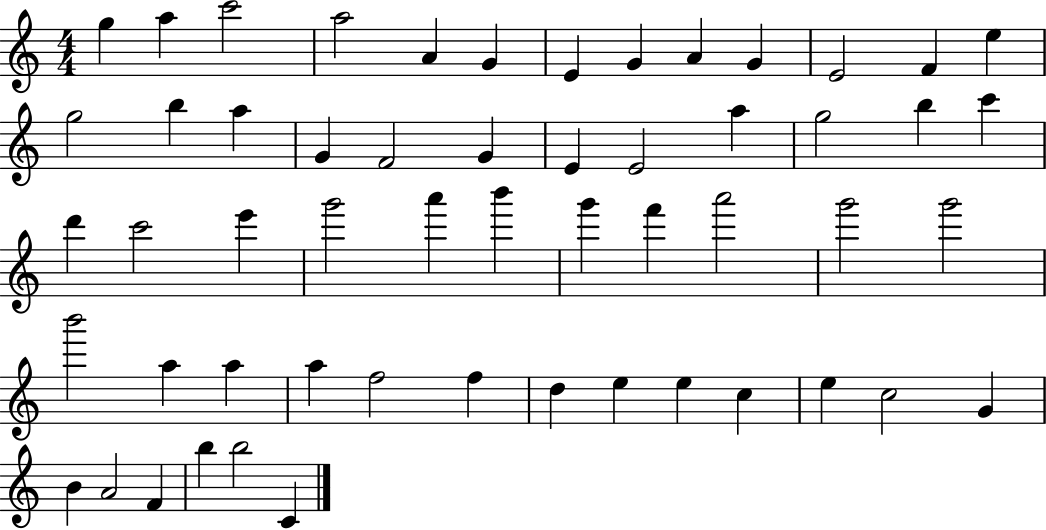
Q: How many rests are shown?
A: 0